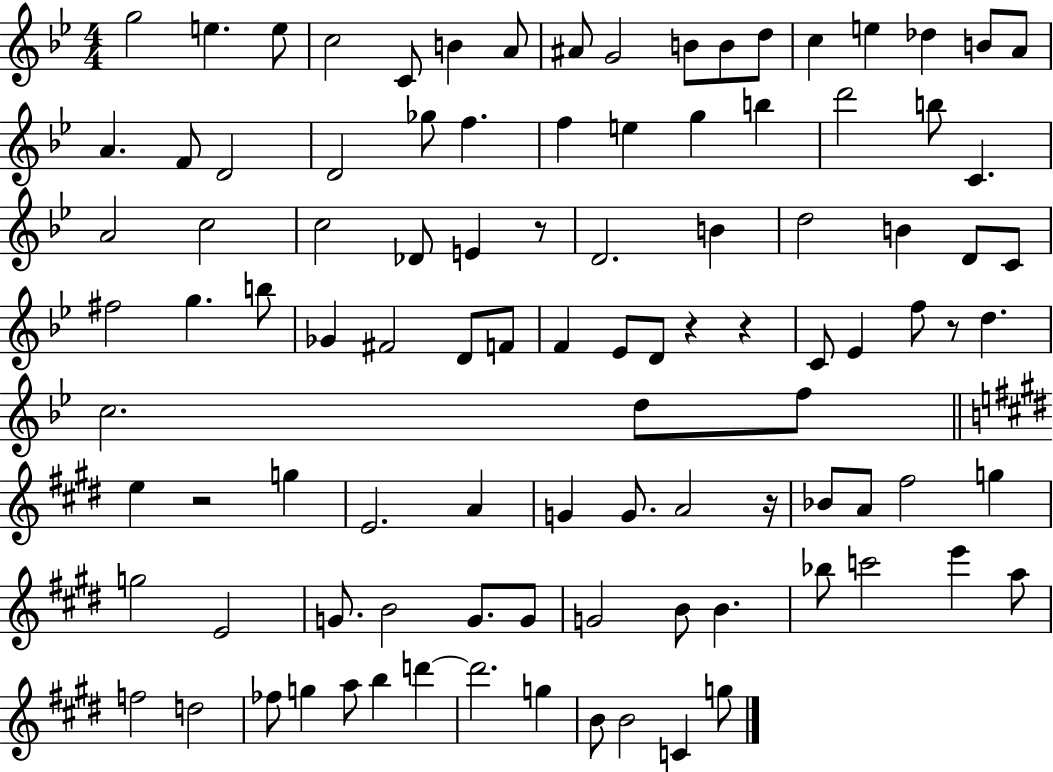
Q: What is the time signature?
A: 4/4